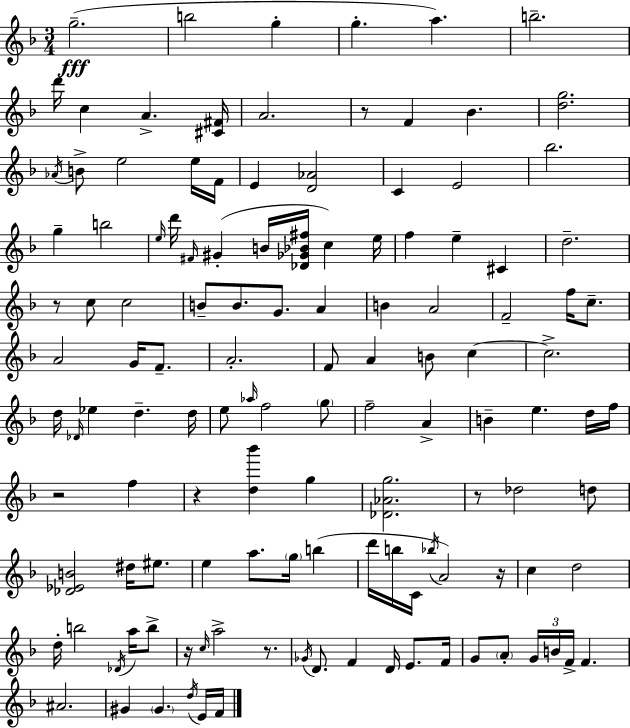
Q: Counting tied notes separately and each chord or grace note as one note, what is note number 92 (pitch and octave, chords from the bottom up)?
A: C5